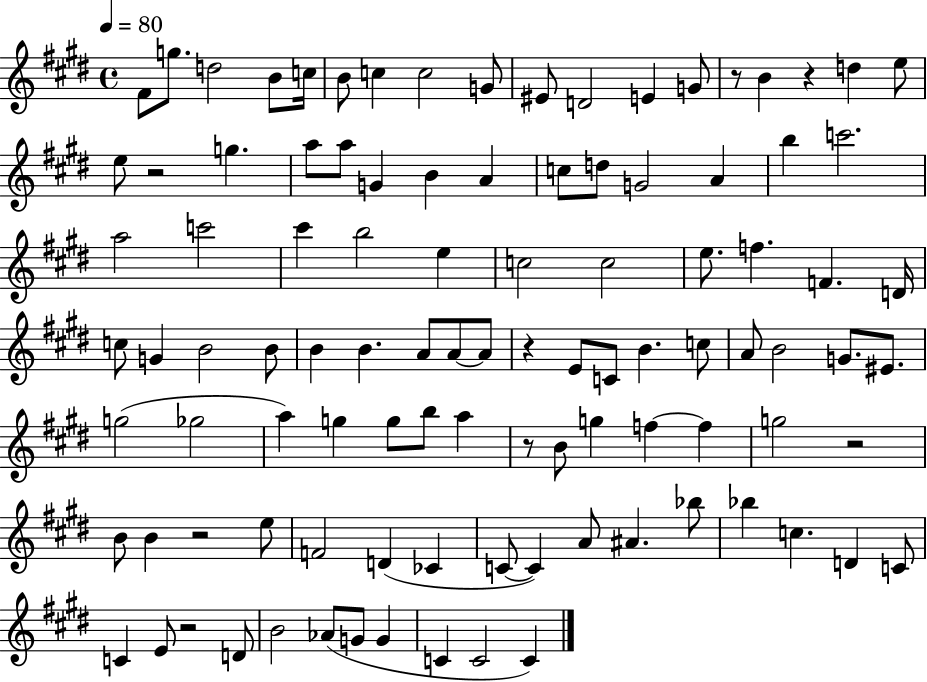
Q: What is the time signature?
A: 4/4